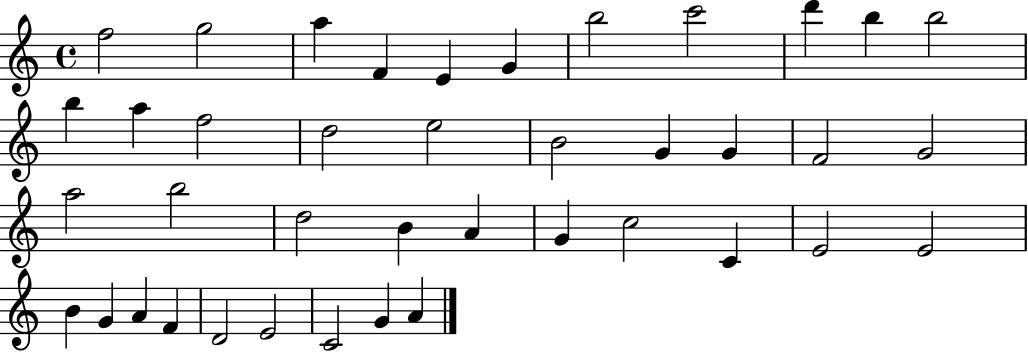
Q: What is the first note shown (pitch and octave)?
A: F5